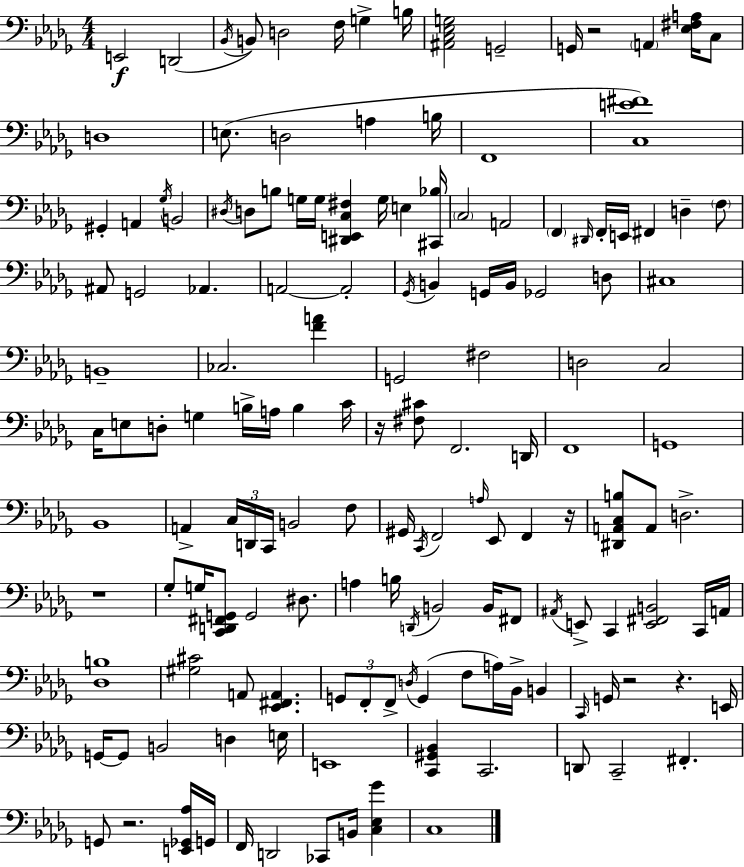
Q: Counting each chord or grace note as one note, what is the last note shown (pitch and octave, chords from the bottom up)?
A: C3